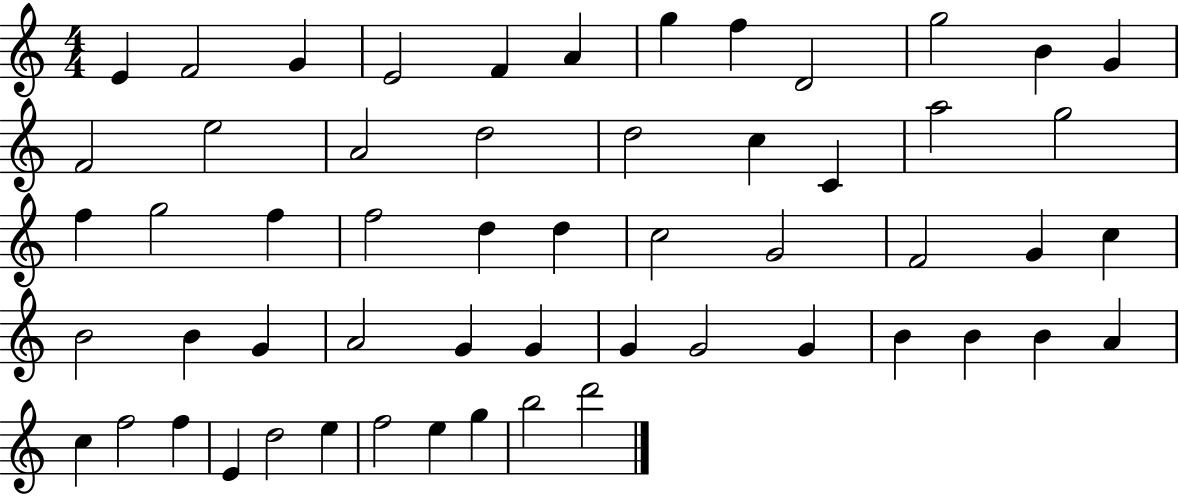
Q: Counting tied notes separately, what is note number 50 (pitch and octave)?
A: D5